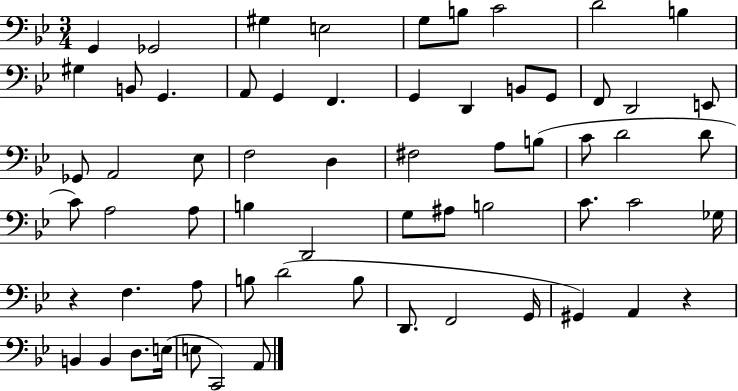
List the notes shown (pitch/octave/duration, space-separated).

G2/q Gb2/h G#3/q E3/h G3/e B3/e C4/h D4/h B3/q G#3/q B2/e G2/q. A2/e G2/q F2/q. G2/q D2/q B2/e G2/e F2/e D2/h E2/e Gb2/e A2/h Eb3/e F3/h D3/q F#3/h A3/e B3/e C4/e D4/h D4/e C4/e A3/h A3/e B3/q D2/h G3/e A#3/e B3/h C4/e. C4/h Gb3/s R/q F3/q. A3/e B3/e D4/h B3/e D2/e. F2/h G2/s G#2/q A2/q R/q B2/q B2/q D3/e. E3/s E3/e C2/h A2/e